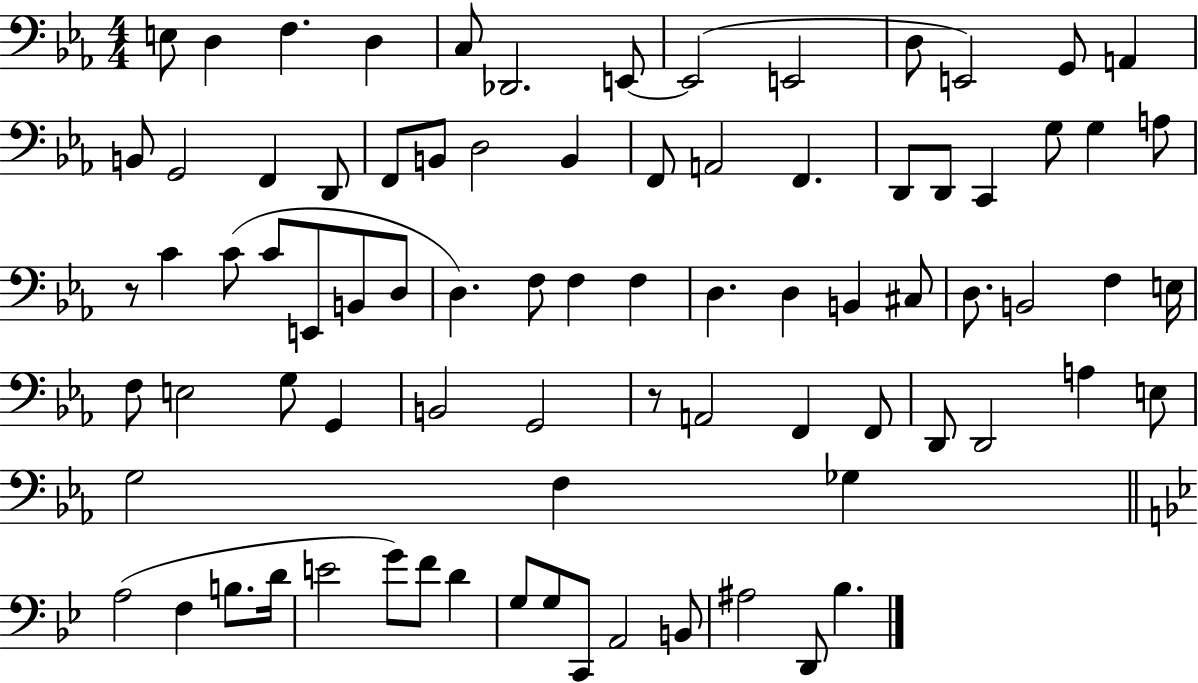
{
  \clef bass
  \numericTimeSignature
  \time 4/4
  \key ees \major
  e8 d4 f4. d4 | c8 des,2. e,8~ | e,2( e,2 | d8 e,2) g,8 a,4 | \break b,8 g,2 f,4 d,8 | f,8 b,8 d2 b,4 | f,8 a,2 f,4. | d,8 d,8 c,4 g8 g4 a8 | \break r8 c'4 c'8( c'8 e,8 b,8 d8 | d4.) f8 f4 f4 | d4. d4 b,4 cis8 | d8. b,2 f4 e16 | \break f8 e2 g8 g,4 | b,2 g,2 | r8 a,2 f,4 f,8 | d,8 d,2 a4 e8 | \break g2 f4 ges4 | \bar "||" \break \key g \minor a2( f4 b8. d'16 | e'2 g'8) f'8 d'4 | g8 g8 c,8 a,2 b,8 | ais2 d,8 bes4. | \break \bar "|."
}